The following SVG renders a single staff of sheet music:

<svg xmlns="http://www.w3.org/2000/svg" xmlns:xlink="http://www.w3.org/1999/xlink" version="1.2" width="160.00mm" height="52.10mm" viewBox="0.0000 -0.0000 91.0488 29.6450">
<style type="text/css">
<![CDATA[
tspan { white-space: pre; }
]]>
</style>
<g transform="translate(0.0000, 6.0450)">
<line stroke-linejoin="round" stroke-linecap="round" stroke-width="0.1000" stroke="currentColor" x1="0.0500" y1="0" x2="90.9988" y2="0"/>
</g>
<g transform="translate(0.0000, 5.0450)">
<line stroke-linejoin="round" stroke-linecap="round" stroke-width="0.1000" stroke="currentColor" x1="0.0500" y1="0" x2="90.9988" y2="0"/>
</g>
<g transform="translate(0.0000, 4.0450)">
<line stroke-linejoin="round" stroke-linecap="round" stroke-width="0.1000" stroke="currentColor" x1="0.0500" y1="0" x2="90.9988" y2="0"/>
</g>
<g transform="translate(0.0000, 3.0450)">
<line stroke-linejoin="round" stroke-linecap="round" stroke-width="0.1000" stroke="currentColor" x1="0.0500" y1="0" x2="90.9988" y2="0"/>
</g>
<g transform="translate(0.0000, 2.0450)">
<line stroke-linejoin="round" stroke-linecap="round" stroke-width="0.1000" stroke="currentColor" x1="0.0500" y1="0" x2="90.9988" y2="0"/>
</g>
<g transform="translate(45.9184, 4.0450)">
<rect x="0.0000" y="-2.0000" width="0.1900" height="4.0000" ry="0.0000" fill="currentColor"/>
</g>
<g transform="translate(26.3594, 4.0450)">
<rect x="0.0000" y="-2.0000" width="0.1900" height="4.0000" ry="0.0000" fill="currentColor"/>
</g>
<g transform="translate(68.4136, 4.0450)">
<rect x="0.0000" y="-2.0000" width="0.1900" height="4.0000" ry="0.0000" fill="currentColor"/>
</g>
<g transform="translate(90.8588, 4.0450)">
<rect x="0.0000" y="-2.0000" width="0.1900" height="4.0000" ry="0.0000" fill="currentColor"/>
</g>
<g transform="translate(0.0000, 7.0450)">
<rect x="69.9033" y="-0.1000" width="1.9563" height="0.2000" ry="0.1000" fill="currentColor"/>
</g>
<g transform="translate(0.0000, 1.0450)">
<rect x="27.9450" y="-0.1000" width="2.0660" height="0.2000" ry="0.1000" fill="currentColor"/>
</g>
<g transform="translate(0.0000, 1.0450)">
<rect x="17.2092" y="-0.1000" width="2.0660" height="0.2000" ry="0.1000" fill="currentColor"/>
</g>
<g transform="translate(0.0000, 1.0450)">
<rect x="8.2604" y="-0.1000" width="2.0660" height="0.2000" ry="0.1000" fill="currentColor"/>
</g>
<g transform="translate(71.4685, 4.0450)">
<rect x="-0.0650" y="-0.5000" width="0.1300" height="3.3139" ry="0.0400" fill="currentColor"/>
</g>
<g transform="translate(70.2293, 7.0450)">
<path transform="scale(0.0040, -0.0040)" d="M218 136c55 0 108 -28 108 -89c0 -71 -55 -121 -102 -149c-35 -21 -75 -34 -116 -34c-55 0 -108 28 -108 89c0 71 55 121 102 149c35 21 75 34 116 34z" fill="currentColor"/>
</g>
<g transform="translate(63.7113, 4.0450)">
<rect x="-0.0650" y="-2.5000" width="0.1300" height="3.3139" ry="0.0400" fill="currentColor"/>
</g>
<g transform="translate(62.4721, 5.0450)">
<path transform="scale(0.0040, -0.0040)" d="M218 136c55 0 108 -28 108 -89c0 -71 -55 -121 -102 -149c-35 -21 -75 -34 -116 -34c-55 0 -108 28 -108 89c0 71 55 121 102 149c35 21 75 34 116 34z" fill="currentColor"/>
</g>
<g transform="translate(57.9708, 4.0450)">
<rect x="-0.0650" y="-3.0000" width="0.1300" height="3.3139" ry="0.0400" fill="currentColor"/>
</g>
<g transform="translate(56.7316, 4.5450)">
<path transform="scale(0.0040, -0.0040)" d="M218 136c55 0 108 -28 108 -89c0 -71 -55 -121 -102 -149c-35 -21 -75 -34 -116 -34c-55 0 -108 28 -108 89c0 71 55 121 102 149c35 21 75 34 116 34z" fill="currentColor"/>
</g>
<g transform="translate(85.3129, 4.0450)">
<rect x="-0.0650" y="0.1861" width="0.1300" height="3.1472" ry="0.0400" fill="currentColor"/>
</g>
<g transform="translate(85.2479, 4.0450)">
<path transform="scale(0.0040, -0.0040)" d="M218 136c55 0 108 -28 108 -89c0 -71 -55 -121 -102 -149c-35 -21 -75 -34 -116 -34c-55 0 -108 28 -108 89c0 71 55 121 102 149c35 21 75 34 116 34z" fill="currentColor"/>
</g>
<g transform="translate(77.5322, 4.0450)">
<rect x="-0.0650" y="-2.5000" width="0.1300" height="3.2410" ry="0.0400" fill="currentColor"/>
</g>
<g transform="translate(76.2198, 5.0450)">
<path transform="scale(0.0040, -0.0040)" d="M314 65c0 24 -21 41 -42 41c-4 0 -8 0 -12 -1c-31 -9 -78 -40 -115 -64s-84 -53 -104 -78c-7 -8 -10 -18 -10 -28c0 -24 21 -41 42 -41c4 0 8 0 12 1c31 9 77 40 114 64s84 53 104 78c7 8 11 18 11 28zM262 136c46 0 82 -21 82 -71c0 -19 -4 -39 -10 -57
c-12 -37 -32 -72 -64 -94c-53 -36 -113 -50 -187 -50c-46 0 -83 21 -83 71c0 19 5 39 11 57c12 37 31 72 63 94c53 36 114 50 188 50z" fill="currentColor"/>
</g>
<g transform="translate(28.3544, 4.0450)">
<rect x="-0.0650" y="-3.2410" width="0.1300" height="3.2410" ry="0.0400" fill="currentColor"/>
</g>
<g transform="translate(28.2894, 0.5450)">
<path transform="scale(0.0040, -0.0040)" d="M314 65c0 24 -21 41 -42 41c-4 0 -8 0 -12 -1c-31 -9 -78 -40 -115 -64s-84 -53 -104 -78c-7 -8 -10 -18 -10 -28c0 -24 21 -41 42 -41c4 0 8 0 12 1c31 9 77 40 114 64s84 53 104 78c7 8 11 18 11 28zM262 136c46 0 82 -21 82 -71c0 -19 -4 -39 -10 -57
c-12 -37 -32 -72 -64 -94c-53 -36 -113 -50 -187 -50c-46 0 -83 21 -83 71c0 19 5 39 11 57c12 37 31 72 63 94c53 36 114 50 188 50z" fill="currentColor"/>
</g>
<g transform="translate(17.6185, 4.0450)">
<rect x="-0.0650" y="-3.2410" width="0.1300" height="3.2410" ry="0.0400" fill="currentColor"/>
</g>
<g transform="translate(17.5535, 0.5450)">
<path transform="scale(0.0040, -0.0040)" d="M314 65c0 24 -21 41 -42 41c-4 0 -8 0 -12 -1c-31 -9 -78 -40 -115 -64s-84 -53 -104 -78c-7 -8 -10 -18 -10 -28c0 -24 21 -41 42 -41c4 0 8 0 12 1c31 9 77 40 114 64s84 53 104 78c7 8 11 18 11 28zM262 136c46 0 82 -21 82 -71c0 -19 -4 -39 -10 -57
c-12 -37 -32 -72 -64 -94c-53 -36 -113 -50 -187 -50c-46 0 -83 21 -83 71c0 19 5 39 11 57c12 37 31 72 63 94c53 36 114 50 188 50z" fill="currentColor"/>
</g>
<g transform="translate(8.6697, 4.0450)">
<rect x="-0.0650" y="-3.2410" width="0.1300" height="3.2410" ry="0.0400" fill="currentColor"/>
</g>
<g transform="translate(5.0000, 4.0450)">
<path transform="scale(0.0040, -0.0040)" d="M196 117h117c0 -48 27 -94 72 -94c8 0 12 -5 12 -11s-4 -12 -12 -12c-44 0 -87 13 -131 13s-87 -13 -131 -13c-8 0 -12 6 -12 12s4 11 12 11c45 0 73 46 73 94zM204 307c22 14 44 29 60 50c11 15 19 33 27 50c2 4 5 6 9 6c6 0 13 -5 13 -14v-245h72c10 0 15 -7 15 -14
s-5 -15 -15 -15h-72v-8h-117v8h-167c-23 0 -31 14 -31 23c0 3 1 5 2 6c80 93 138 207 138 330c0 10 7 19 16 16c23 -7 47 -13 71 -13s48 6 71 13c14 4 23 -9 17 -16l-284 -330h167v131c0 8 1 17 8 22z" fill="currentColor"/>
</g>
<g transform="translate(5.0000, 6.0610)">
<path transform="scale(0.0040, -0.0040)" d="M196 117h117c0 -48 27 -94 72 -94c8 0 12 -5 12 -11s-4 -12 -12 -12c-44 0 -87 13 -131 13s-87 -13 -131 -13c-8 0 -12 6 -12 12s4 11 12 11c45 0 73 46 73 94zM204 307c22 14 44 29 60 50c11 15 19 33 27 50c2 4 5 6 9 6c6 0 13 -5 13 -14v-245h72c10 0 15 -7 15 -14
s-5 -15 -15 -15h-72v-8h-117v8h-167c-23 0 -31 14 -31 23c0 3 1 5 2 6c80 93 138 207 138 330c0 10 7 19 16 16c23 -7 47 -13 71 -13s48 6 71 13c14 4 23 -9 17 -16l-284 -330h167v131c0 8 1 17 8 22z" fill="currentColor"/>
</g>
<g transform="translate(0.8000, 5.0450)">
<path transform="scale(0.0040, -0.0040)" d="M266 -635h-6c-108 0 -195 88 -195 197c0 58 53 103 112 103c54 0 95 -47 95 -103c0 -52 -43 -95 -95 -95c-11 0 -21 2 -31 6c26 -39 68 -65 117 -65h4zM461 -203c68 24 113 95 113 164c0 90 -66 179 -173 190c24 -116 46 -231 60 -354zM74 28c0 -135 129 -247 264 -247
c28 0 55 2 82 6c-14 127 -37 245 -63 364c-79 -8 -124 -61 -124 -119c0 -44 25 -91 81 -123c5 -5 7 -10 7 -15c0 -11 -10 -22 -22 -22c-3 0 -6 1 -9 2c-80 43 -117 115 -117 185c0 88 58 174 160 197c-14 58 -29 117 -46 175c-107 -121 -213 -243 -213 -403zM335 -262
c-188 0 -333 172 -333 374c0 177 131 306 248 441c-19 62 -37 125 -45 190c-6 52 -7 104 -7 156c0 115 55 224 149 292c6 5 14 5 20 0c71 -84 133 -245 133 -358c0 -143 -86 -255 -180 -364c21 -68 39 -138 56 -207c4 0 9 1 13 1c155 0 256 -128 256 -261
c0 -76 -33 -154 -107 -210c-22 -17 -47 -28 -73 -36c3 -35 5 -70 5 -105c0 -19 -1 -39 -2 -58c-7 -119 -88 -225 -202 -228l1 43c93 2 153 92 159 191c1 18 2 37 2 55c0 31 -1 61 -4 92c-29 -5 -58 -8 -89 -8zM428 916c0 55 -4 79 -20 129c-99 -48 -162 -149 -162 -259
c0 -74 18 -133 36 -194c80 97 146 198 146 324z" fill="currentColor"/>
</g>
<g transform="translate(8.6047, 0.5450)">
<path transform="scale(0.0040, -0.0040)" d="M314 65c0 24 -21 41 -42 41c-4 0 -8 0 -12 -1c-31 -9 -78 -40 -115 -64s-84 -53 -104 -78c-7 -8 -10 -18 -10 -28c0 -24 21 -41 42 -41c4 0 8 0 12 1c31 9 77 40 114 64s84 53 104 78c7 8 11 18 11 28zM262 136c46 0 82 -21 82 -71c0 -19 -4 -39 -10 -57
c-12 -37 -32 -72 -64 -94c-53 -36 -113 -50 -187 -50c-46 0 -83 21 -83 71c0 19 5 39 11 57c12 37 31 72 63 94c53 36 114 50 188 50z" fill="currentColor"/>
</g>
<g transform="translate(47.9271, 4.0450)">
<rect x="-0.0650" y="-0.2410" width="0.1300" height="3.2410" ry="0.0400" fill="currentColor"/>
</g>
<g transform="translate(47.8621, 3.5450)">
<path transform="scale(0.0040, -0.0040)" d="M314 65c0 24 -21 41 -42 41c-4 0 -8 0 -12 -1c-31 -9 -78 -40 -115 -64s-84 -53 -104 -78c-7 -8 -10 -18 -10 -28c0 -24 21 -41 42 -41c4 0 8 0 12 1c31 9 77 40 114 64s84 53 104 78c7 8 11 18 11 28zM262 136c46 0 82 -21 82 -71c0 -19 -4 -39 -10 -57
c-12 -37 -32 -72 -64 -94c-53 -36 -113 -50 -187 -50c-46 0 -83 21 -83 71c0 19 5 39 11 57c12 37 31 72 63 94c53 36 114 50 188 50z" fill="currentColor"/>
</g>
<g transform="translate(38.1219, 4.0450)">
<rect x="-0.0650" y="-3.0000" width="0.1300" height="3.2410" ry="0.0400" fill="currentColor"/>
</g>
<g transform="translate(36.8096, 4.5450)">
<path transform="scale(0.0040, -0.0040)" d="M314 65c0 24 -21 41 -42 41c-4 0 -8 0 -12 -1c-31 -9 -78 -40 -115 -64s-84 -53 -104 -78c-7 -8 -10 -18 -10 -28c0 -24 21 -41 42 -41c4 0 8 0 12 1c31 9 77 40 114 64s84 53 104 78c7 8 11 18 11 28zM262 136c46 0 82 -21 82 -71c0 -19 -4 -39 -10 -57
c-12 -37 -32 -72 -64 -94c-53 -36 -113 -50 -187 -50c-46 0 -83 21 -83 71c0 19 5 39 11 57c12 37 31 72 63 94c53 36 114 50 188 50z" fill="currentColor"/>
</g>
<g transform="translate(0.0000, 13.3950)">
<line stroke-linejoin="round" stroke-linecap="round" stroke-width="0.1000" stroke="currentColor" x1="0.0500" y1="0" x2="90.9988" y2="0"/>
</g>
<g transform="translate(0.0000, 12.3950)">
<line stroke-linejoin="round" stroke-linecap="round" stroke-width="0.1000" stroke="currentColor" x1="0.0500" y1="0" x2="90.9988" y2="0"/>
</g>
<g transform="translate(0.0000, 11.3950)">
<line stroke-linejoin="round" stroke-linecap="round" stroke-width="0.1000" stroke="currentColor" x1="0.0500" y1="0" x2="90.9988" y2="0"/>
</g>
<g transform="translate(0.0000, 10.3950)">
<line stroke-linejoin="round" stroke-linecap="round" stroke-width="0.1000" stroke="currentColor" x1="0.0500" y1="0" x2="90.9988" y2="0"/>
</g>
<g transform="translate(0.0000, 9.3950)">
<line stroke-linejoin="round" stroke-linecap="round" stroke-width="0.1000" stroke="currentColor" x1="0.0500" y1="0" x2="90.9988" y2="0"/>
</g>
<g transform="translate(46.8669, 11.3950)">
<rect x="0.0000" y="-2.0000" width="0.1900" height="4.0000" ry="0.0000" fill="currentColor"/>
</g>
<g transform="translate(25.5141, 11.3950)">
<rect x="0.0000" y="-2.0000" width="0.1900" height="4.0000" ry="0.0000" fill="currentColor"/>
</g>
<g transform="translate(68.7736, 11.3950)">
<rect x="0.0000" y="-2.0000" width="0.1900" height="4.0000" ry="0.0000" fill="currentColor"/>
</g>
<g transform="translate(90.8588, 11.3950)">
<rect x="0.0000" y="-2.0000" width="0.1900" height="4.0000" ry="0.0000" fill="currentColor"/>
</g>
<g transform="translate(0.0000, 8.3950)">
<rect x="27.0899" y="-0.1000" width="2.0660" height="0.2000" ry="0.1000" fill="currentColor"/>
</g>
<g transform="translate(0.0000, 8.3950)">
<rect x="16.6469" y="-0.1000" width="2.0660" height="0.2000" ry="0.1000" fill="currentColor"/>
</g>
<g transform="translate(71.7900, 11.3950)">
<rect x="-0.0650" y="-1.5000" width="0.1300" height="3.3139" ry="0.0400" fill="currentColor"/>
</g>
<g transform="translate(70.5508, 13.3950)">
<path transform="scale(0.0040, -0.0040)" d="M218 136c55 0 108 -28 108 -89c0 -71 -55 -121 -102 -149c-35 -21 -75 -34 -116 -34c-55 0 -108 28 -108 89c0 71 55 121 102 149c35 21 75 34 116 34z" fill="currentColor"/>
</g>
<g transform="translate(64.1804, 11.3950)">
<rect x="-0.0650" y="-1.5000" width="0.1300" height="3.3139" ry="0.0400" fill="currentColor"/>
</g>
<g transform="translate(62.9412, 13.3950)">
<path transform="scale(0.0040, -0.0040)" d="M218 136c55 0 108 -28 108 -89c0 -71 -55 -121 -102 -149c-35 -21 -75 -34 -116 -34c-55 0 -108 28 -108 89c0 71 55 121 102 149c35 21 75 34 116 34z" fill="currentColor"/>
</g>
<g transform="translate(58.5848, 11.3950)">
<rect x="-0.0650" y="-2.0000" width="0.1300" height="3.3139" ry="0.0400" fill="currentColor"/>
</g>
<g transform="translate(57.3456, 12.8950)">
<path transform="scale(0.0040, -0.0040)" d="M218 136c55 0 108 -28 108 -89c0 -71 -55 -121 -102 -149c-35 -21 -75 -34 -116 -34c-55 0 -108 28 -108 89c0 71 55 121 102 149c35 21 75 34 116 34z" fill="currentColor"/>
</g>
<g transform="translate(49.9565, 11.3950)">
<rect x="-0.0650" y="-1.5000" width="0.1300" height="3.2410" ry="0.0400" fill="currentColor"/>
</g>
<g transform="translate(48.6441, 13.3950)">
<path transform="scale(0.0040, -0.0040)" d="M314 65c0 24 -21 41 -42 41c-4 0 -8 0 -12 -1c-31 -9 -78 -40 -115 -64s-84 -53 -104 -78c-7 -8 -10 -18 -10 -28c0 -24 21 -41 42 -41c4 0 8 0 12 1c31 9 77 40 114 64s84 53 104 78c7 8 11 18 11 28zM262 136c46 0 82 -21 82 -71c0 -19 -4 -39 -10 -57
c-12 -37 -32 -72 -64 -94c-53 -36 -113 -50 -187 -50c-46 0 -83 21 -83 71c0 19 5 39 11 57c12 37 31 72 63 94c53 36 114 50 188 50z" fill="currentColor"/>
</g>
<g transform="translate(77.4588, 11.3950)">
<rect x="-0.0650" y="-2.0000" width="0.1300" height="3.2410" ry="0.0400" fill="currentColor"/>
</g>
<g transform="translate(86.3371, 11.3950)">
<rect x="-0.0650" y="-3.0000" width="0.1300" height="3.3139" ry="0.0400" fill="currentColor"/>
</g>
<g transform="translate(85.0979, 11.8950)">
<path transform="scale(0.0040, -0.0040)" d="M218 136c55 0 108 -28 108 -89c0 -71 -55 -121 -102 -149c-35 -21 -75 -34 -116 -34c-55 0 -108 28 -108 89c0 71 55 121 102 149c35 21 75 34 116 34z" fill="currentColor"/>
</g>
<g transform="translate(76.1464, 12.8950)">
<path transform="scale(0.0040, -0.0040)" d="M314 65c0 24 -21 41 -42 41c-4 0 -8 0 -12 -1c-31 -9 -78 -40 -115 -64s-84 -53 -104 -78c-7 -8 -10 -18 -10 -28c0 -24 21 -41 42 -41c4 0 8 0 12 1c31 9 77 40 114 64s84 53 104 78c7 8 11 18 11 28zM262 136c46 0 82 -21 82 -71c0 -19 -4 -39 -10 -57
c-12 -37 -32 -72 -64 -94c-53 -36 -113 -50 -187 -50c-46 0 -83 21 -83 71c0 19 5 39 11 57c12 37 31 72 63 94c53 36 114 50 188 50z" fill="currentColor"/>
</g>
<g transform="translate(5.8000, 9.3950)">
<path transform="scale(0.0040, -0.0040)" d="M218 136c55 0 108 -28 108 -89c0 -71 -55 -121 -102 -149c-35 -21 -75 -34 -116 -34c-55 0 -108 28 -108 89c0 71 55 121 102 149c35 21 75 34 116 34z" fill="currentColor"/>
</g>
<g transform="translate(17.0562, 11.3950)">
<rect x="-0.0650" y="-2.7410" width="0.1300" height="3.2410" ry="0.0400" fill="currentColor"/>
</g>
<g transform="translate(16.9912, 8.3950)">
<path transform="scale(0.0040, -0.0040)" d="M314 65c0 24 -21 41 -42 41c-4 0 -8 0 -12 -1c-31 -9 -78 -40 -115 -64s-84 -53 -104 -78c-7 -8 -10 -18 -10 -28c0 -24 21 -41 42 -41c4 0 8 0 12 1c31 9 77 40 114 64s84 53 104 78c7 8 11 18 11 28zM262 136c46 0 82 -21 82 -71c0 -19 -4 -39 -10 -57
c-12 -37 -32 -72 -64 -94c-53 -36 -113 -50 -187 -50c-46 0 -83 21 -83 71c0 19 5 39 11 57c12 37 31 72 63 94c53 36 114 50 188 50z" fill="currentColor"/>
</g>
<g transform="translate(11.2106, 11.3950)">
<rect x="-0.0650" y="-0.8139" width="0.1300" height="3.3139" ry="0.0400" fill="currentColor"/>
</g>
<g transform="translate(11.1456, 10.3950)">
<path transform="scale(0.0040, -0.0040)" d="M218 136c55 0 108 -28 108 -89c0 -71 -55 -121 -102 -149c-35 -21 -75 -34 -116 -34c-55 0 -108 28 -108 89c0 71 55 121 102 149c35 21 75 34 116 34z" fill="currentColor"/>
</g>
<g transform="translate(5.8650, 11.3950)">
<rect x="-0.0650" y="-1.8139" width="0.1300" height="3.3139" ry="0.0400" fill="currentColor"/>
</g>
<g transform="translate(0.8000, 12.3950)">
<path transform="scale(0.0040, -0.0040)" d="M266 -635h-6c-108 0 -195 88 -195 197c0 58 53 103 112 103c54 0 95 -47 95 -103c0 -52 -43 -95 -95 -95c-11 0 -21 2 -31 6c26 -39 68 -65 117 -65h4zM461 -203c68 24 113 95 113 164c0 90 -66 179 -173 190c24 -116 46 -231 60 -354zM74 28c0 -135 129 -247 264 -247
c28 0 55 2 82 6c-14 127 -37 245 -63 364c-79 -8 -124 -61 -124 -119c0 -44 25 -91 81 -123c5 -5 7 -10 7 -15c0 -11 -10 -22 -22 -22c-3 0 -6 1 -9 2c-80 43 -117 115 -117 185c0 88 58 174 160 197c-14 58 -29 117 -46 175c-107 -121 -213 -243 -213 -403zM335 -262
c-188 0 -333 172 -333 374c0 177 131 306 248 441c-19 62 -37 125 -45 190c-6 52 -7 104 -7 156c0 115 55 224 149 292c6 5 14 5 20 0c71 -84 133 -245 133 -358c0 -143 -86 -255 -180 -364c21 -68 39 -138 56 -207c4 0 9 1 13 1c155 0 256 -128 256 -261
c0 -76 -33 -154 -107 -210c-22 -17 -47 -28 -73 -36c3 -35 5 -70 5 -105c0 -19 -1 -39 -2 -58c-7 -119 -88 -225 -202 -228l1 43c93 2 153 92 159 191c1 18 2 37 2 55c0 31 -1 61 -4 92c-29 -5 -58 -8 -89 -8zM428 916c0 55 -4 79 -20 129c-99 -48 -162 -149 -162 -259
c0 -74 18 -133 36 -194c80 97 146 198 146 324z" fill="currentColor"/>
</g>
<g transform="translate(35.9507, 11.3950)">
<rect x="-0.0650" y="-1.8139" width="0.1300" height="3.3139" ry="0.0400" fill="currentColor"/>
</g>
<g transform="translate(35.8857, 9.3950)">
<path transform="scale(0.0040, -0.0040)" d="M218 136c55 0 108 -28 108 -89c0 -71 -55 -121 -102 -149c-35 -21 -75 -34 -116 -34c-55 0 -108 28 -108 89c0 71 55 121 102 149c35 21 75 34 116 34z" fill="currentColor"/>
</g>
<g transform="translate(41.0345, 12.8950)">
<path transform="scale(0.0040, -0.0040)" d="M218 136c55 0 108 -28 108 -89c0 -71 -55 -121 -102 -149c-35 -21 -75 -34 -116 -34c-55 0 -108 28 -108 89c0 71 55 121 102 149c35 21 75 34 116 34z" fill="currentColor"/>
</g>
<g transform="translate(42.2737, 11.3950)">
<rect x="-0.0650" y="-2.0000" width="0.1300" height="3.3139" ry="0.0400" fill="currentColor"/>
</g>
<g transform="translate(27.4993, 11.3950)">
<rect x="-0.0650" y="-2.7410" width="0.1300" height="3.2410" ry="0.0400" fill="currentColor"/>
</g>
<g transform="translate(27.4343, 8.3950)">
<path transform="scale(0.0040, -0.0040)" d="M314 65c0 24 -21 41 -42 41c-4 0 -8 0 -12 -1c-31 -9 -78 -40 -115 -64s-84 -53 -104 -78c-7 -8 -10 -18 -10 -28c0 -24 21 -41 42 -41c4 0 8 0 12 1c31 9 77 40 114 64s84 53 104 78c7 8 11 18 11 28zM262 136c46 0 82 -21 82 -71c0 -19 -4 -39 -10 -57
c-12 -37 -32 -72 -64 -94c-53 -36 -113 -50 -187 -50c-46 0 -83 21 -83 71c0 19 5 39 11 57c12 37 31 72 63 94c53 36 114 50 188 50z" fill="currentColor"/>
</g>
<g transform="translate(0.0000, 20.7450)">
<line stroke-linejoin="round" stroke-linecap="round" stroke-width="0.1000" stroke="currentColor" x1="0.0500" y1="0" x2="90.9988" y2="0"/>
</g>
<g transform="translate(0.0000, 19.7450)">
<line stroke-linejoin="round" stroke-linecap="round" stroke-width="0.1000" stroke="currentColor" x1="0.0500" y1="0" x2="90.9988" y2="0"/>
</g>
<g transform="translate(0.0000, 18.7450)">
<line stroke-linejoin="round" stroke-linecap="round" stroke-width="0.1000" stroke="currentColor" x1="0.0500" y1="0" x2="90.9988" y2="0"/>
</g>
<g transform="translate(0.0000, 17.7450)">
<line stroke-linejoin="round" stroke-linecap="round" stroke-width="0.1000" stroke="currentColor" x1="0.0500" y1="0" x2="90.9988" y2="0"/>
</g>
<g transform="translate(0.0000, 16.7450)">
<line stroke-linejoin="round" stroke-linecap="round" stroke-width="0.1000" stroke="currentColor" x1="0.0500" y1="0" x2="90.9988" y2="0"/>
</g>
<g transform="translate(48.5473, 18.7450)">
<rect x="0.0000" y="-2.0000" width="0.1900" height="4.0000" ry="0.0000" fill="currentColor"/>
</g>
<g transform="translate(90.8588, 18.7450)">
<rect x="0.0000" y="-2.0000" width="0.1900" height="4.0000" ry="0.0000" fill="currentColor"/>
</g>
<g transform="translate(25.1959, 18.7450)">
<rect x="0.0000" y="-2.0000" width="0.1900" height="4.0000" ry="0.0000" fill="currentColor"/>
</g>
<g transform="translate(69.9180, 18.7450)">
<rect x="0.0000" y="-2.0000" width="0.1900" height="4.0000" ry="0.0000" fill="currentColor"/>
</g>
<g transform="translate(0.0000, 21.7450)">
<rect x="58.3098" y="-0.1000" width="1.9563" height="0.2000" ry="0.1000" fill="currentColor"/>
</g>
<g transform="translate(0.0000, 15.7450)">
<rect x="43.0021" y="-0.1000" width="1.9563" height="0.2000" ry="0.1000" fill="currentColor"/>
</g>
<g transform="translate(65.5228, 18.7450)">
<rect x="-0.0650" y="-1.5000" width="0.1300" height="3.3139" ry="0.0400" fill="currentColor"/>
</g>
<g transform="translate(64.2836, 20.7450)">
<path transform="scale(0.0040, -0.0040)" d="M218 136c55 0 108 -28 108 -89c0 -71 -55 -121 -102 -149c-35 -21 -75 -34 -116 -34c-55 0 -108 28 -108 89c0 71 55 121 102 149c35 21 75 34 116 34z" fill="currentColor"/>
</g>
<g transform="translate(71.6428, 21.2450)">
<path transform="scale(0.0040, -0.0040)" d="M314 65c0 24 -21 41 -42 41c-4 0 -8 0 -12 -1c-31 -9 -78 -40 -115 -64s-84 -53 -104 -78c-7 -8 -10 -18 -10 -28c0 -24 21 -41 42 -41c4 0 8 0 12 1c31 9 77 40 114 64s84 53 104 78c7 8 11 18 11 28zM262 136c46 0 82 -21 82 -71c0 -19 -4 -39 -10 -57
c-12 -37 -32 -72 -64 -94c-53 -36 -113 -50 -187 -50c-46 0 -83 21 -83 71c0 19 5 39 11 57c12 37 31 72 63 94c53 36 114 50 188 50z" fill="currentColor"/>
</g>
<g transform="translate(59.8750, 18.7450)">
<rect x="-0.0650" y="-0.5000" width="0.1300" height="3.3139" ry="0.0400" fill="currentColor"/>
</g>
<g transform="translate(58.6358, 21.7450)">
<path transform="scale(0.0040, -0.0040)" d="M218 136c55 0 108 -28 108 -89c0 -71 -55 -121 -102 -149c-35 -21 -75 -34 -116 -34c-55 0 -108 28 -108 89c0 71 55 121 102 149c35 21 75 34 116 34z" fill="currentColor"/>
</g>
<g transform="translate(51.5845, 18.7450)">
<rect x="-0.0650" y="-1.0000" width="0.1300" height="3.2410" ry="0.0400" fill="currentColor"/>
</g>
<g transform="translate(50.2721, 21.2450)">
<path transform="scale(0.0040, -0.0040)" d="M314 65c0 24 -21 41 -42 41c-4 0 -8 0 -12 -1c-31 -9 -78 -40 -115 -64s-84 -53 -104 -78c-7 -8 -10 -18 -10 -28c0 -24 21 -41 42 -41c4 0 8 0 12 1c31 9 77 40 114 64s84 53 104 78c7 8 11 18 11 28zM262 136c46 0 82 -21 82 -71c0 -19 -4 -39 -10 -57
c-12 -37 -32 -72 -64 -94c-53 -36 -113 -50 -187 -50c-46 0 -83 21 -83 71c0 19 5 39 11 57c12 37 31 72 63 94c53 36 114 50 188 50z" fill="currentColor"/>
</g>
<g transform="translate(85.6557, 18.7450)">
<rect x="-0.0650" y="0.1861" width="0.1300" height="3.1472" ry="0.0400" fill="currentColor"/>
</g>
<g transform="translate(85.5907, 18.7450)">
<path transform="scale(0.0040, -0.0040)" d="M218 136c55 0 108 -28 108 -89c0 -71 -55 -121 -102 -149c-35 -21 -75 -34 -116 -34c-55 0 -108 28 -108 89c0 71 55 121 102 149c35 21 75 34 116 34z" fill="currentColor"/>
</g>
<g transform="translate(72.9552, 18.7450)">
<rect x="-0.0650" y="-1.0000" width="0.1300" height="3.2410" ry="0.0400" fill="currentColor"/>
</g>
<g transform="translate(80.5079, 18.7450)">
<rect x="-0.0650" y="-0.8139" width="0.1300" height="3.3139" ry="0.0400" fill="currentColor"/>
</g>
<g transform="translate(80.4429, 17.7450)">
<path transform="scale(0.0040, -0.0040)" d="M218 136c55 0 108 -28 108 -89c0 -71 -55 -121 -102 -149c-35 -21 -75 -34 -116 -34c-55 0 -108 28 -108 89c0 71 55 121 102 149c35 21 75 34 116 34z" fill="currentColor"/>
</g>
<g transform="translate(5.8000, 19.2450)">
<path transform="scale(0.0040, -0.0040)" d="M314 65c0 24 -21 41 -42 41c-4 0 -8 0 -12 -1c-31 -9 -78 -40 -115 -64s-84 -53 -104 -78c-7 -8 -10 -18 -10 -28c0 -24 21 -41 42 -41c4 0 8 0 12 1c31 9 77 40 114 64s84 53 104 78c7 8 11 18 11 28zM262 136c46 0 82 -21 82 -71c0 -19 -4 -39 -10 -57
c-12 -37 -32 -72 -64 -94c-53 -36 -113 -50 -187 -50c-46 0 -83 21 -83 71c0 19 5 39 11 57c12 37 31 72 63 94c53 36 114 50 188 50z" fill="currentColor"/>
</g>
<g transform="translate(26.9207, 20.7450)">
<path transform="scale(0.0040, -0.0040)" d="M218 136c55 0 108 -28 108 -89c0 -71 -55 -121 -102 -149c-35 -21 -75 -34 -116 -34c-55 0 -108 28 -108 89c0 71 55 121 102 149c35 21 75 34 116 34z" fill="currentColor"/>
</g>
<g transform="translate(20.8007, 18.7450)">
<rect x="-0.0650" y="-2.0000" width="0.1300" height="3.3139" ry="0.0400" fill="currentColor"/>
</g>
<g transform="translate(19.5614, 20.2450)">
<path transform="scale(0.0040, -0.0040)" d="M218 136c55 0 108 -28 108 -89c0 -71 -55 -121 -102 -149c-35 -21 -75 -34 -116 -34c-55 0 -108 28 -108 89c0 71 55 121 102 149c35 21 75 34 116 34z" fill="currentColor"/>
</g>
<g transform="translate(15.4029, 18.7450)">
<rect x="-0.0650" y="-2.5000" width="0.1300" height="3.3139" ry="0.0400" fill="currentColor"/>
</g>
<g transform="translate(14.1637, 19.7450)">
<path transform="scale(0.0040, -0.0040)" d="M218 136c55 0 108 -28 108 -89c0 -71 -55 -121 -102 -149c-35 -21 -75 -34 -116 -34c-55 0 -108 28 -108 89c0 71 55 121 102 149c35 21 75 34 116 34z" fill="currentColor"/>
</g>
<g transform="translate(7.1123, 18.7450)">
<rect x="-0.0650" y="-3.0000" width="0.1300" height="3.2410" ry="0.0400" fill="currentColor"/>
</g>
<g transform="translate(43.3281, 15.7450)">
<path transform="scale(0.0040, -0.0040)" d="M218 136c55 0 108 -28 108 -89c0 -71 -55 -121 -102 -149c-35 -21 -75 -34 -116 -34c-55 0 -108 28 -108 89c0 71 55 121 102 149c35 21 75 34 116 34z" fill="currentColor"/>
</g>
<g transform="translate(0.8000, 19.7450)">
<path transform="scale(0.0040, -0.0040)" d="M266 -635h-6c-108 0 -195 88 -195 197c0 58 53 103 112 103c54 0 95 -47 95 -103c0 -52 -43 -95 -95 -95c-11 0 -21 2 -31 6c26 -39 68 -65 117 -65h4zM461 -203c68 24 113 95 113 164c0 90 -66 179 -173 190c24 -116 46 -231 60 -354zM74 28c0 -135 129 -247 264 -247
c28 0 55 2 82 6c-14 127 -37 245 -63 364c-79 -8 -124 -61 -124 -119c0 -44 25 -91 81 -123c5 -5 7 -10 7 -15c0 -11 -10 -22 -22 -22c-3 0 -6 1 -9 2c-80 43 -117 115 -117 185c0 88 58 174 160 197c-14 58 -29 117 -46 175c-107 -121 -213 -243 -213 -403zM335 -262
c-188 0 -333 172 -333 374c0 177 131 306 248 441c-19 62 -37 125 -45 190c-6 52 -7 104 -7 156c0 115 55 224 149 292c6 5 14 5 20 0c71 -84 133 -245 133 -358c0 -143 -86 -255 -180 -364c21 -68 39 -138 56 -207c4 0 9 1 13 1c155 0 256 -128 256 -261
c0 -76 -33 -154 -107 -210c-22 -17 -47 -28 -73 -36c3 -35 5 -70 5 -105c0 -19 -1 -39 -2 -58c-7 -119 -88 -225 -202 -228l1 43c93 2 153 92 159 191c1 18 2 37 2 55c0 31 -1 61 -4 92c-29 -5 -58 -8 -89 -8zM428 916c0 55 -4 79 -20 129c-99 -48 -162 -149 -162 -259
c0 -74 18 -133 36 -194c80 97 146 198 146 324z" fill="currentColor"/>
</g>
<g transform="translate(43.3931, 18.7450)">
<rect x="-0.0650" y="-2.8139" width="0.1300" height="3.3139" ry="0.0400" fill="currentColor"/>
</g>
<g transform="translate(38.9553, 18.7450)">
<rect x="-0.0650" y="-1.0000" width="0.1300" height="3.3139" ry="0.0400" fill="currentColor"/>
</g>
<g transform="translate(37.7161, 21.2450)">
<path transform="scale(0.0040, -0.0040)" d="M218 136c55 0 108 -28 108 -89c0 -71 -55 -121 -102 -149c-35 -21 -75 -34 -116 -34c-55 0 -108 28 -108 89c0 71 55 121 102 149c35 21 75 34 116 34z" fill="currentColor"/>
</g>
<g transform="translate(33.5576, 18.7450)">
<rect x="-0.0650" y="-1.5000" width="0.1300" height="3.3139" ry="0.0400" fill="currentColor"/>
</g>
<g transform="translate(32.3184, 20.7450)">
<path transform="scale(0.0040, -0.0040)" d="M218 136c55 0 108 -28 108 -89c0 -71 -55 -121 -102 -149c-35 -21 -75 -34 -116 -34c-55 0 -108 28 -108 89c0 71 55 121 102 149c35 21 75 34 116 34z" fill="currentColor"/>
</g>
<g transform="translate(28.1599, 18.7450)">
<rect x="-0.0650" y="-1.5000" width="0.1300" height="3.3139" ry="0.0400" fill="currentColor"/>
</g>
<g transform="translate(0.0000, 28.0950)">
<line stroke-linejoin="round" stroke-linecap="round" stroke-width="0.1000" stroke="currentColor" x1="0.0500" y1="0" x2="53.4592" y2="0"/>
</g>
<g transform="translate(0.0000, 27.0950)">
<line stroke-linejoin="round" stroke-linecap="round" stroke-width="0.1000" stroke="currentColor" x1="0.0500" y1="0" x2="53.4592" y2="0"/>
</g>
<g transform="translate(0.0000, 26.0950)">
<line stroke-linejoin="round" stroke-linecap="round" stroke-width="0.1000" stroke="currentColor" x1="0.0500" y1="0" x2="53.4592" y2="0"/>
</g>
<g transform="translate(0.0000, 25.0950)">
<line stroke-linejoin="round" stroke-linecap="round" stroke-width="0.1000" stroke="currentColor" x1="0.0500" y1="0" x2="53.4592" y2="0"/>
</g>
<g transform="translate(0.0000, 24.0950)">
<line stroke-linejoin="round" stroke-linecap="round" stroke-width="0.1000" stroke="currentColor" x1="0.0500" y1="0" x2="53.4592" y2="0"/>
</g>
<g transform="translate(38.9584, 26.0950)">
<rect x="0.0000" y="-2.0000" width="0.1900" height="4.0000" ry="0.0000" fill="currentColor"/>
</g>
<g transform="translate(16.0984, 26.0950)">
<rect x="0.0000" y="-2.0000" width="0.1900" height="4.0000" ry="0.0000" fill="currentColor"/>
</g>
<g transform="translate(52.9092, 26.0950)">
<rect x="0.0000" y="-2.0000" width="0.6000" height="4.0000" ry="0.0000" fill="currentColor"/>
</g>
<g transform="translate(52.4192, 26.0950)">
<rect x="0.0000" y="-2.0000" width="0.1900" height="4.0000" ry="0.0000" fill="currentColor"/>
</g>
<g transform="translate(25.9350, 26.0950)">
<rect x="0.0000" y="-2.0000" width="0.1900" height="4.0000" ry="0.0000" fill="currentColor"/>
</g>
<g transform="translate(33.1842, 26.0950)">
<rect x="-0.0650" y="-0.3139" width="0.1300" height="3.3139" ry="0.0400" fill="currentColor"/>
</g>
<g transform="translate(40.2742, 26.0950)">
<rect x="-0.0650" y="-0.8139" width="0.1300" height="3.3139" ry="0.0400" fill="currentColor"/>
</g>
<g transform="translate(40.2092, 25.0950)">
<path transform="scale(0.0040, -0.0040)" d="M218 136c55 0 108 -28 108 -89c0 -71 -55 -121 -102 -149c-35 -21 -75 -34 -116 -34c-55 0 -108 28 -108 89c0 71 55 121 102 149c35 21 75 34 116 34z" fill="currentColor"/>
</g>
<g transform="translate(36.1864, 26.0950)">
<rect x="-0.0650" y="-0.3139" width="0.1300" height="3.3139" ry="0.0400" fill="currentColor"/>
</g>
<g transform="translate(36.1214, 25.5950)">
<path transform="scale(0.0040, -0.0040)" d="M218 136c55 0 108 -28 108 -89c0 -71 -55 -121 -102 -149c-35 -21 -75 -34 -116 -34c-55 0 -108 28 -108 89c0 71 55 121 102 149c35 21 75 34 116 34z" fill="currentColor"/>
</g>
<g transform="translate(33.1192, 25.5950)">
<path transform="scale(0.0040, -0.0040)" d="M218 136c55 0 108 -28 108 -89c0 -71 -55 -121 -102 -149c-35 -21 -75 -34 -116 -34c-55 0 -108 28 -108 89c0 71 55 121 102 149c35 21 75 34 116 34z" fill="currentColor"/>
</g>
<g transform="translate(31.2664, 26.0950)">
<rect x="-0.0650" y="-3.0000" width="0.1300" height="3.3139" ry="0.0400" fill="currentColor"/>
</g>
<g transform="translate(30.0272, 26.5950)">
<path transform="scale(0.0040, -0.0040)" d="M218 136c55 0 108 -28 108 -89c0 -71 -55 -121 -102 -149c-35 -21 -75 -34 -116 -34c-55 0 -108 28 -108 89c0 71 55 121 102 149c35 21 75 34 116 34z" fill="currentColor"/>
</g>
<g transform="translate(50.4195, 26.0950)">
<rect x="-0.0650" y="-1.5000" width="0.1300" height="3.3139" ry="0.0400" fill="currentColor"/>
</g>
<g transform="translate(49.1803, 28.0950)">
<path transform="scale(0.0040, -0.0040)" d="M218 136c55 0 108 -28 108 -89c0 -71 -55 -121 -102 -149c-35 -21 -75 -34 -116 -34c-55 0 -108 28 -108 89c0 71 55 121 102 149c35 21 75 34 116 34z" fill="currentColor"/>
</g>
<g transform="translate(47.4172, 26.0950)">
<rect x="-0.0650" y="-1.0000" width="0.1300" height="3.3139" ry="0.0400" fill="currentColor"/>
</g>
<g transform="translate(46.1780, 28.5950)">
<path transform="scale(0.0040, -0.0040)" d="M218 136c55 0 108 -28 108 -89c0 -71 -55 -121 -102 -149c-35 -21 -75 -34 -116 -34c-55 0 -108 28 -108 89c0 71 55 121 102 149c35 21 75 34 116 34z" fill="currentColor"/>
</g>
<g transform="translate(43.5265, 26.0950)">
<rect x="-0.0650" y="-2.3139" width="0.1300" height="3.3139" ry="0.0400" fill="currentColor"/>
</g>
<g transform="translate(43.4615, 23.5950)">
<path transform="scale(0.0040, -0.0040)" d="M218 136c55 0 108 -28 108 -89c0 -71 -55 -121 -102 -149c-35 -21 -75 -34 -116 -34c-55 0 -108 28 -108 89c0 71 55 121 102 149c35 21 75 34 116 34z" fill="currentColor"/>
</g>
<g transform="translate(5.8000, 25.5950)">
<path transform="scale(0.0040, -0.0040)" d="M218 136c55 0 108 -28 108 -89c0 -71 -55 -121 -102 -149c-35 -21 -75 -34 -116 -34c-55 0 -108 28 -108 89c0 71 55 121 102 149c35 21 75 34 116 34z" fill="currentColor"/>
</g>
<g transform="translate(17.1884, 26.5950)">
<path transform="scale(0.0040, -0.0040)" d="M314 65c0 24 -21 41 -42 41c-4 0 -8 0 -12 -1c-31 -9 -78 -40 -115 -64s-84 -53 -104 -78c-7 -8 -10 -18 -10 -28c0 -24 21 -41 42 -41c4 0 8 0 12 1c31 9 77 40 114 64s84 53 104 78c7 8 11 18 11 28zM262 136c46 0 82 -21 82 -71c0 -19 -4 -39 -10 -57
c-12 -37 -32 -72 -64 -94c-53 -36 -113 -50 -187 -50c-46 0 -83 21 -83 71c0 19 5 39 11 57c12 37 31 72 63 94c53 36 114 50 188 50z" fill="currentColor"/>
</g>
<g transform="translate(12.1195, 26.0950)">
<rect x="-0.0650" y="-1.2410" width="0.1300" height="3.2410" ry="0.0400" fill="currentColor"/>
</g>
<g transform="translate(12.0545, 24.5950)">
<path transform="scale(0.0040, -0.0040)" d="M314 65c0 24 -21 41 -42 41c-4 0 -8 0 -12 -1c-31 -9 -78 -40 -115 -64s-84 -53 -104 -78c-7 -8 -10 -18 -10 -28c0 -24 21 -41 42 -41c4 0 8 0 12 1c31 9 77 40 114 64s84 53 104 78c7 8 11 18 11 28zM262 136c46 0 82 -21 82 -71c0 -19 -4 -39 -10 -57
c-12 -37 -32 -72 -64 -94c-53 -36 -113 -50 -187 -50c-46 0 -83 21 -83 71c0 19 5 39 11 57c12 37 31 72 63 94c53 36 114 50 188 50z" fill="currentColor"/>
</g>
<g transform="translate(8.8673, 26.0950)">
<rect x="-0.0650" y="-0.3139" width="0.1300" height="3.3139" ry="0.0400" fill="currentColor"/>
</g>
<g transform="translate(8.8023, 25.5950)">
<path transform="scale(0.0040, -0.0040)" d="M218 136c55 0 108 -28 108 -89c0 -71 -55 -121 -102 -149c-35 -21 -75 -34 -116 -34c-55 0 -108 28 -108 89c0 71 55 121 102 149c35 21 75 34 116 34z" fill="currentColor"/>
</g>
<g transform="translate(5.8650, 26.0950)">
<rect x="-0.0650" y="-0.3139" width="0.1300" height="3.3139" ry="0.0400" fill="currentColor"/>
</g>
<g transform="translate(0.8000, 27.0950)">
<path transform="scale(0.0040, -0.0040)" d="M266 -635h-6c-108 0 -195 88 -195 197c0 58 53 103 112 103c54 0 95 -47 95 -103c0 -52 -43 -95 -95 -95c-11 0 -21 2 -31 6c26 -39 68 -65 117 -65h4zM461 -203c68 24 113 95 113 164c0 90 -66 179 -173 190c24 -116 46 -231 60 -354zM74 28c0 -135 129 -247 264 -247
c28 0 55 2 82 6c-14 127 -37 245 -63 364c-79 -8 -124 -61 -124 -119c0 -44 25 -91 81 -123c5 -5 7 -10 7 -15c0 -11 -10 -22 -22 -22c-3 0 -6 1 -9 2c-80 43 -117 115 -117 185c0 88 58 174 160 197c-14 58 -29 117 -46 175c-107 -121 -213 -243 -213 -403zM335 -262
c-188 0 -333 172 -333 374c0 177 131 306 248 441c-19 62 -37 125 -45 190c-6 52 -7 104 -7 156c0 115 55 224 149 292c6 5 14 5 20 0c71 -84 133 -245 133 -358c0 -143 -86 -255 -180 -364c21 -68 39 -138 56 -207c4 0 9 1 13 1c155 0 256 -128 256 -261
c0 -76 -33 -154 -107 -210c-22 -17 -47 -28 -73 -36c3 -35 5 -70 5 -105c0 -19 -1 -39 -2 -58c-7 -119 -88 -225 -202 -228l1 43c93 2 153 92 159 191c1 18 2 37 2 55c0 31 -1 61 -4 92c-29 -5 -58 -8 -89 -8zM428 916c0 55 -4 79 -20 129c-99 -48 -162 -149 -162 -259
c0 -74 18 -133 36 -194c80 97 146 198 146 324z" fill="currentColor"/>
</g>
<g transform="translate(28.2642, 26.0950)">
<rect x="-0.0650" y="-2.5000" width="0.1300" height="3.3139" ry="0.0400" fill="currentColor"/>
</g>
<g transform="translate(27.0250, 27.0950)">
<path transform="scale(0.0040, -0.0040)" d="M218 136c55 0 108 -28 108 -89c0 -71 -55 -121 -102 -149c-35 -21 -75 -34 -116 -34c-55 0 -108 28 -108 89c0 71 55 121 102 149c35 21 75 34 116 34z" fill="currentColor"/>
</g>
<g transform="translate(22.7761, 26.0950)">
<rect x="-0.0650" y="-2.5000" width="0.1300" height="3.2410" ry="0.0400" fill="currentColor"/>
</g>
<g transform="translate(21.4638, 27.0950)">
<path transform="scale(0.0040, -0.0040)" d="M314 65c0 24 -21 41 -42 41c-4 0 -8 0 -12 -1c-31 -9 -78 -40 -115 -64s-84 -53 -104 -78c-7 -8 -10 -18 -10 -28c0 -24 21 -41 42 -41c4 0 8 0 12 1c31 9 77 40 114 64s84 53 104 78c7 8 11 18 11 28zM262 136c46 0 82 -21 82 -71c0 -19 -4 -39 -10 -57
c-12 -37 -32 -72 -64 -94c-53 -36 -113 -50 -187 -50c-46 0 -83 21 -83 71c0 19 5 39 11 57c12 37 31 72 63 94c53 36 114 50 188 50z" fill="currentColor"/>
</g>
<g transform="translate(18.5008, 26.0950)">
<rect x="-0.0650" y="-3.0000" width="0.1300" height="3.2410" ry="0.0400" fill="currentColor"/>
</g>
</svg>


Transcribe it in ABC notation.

X:1
T:
M:4/4
L:1/8
K:C
b4 b4 | b4 A4 | c4 A2 G2 | C2 G4 B2 |
f2 d2 a4 | a4 f2 F2 | E4 F2 E2 | E2 F4 A2 |
A4 G2 F2 | E2 E2 D2 a2 | D4 C2 E2 | D4 d2 B2 |
c2 c2 e4 | A4 G4 | G2 A2 c2 c2 | d2 g2 D2 E2 |]